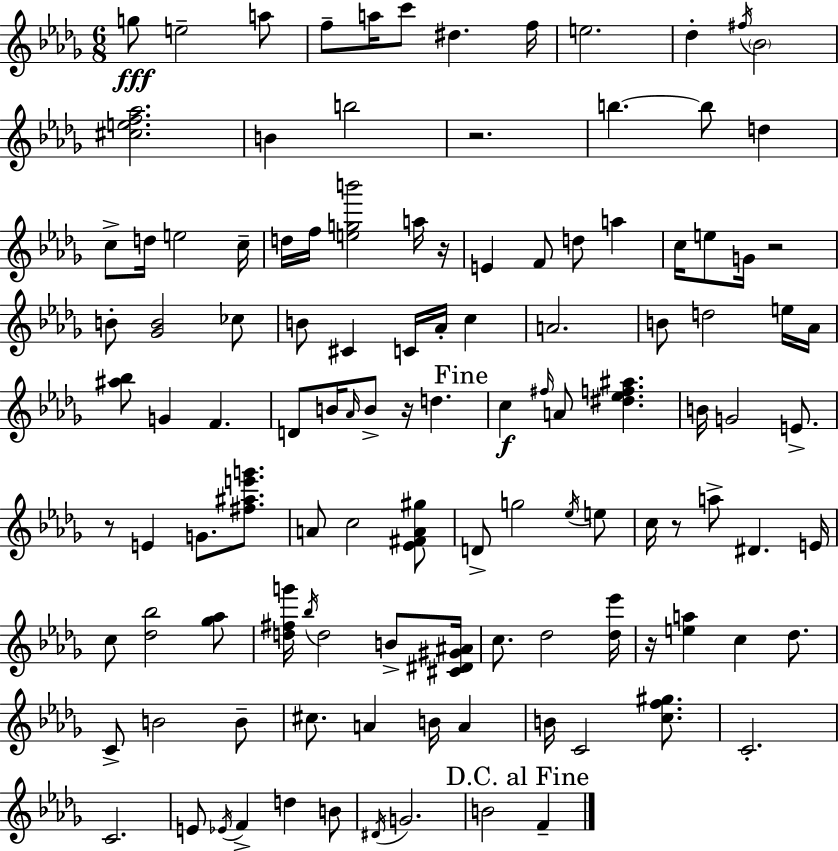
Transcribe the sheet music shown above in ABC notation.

X:1
T:
M:6/8
L:1/8
K:Bbm
!fff!=g !tenuto!=e4 =a | !tenuto!f =a/2 c' ^d3 f/2 | =e6 | .d2 {/^f/2} B4 |
[^c=efa]6 | =B2 =b4 | z6 | =b3- =b =d2 |
!accent!c =d/2 =e4 !tenuto!c/2 | =d/2 f/2 [=e=g=b']4 =a/2 z/2 | =E2 F =d =a2 | c/2 =e =G/2 z4 |
.=B [G=B]4 _c | =B ^C2 =C/2 .A/2 =c2 | =A6 | =B =d4 =e/2 A/2 |
[^ab] =G2 F3 | =D =B/2 {A/2} !accent!=B z/2 =d3 "^Fine"| !f!c2 {^f/2} =A [^de=f^a]3 | =B/2 =G4 !accent!=E3/2 |
z =E2 =G3/2 [^f^a=e'=g']3/2 | =A c4 [E^F=A^g] | !accent!=D =g4 {/e/2} =e | c/2 z !accent!=a ^D3 =E/2 |
c [db]4 [ga] | [=d^f=g']/2 {/b/2} =d4 !accent!=B [^C^D^G^A]/2 | c3/2 d4 [de']/2 | z/2 [=e=a]2 c2 d3/2 |
!accent!C =B4 !tenuto!=B | ^c3/2 =A2 =B/2 =A2 | =B/2 C4 [cf^g]3/2 | .C6 |
C6 | =E {/_E/2} !accent!F2 =d2 =B | {/^D/2} =G6 | =B4 !tenuto!F2 "^D.C. al Fine"|]